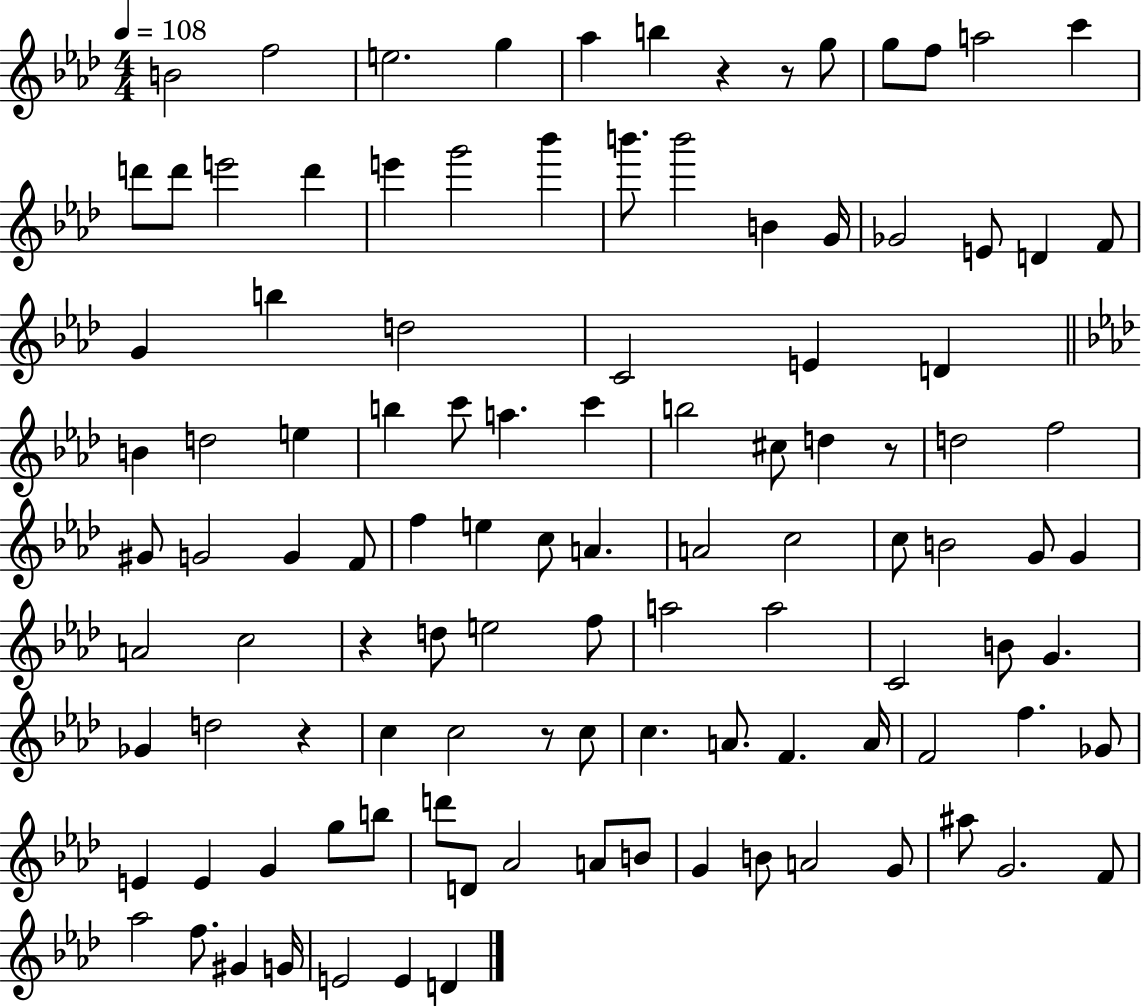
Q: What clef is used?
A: treble